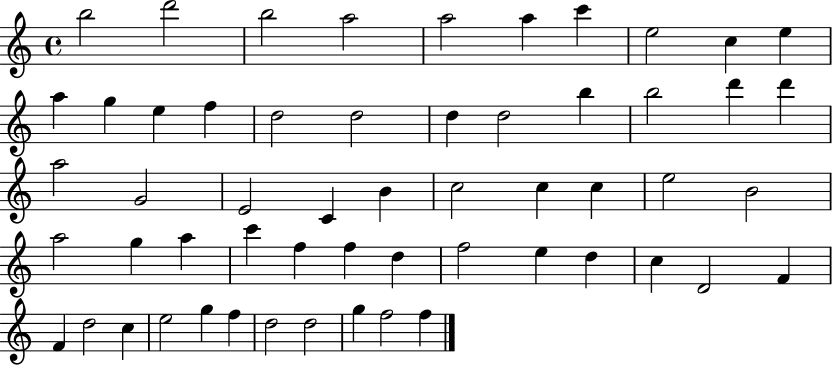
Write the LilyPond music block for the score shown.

{
  \clef treble
  \time 4/4
  \defaultTimeSignature
  \key c \major
  b''2 d'''2 | b''2 a''2 | a''2 a''4 c'''4 | e''2 c''4 e''4 | \break a''4 g''4 e''4 f''4 | d''2 d''2 | d''4 d''2 b''4 | b''2 d'''4 d'''4 | \break a''2 g'2 | e'2 c'4 b'4 | c''2 c''4 c''4 | e''2 b'2 | \break a''2 g''4 a''4 | c'''4 f''4 f''4 d''4 | f''2 e''4 d''4 | c''4 d'2 f'4 | \break f'4 d''2 c''4 | e''2 g''4 f''4 | d''2 d''2 | g''4 f''2 f''4 | \break \bar "|."
}